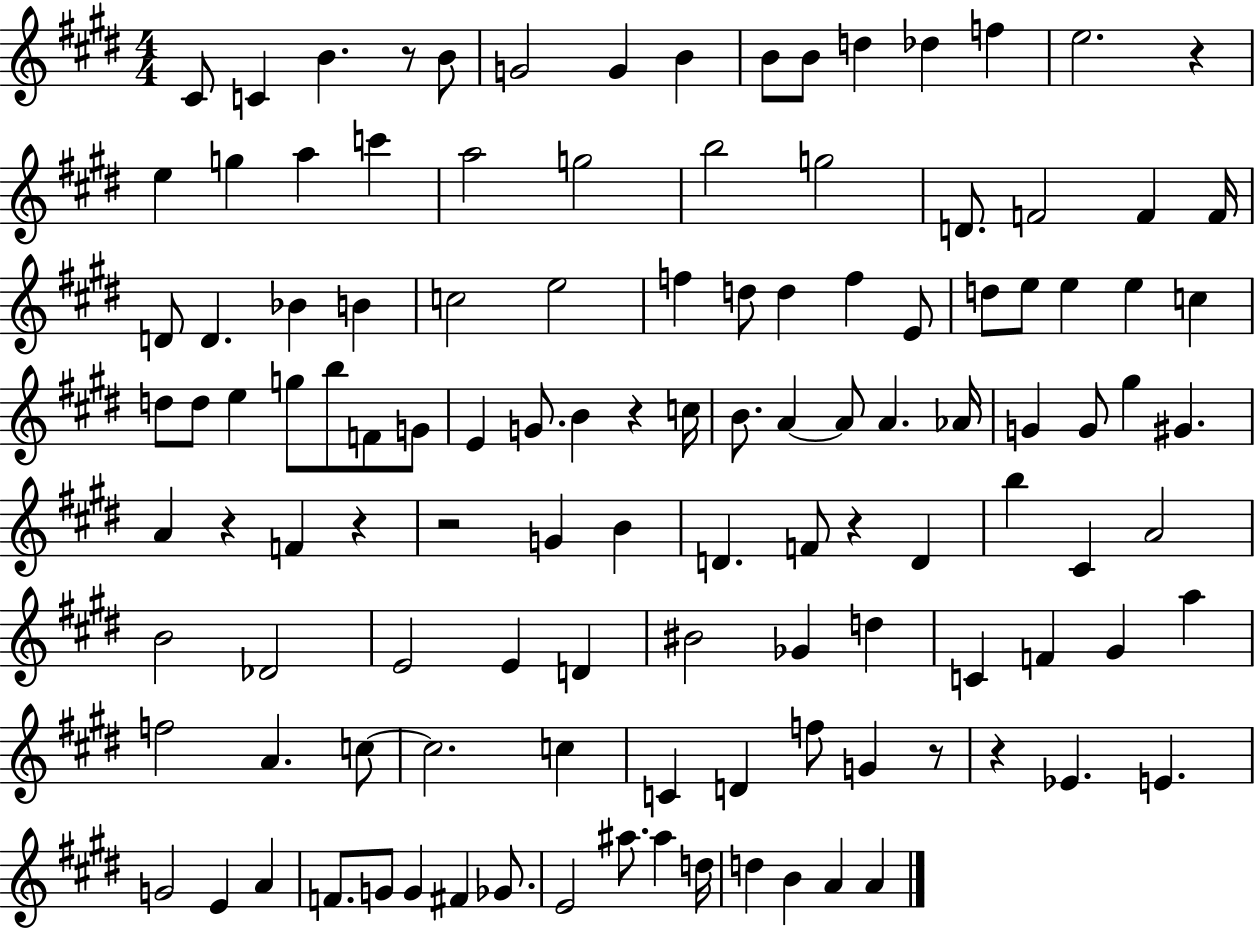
C#4/e C4/q B4/q. R/e B4/e G4/h G4/q B4/q B4/e B4/e D5/q Db5/q F5/q E5/h. R/q E5/q G5/q A5/q C6/q A5/h G5/h B5/h G5/h D4/e. F4/h F4/q F4/s D4/e D4/q. Bb4/q B4/q C5/h E5/h F5/q D5/e D5/q F5/q E4/e D5/e E5/e E5/q E5/q C5/q D5/e D5/e E5/q G5/e B5/e F4/e G4/e E4/q G4/e. B4/q R/q C5/s B4/e. A4/q A4/e A4/q. Ab4/s G4/q G4/e G#5/q G#4/q. A4/q R/q F4/q R/q R/h G4/q B4/q D4/q. F4/e R/q D4/q B5/q C#4/q A4/h B4/h Db4/h E4/h E4/q D4/q B#4/h Gb4/q D5/q C4/q F4/q G#4/q A5/q F5/h A4/q. C5/e C5/h. C5/q C4/q D4/q F5/e G4/q R/e R/q Eb4/q. E4/q. G4/h E4/q A4/q F4/e. G4/e G4/q F#4/q Gb4/e. E4/h A#5/e. A#5/q D5/s D5/q B4/q A4/q A4/q